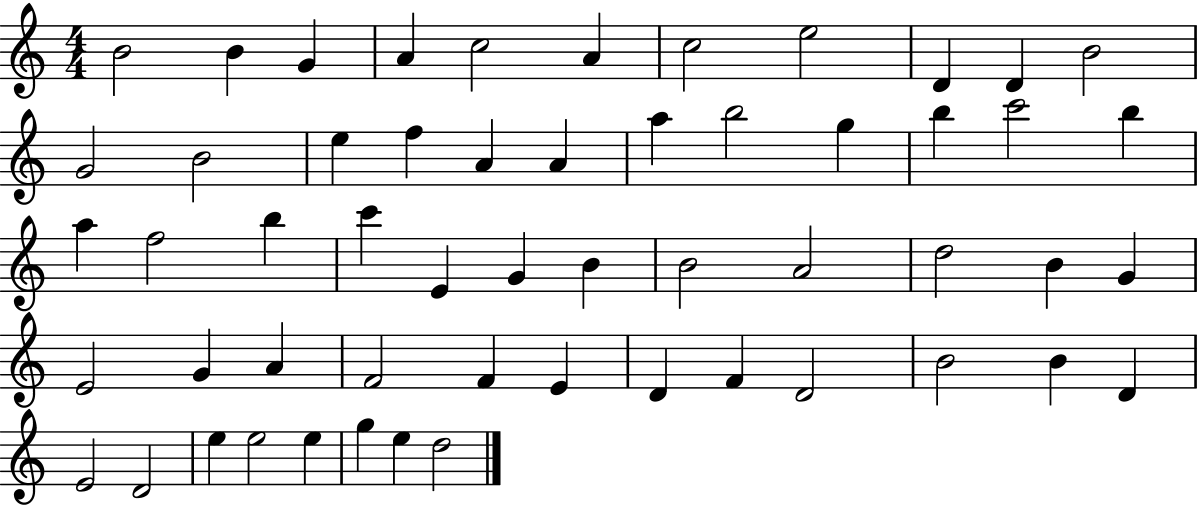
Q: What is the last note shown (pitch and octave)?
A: D5